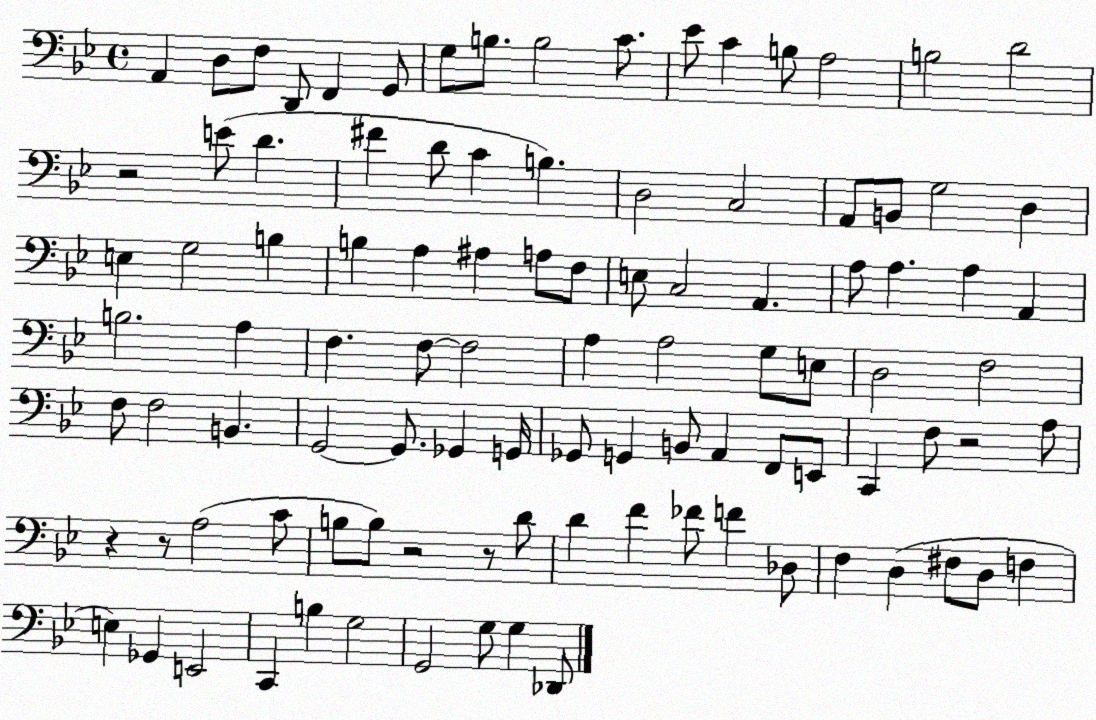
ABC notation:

X:1
T:
M:C
L:1/8
K:Bb clef=bass
A,,2 D, F, D,, F,,2 G,, | G, =B,3/2 =B,4 C3/2 | E C2 =B, A,4 | =B,4 D4 |
z4 (=E D3 | ^F2 D C2 =B,3) | D,4 C,4 | A,, =B,, G,4 D,2 |
=E,2 G,4 =B,2 | =B,2 A,2 ^A,2 =A, F, | =E, C,4 A,,3 | A, A,3 A,2 A,,2 |
=B,6 A,2 | F,3 F,- F,4 | A,2 A,4 G, =E, | D,4 F,4 |
F, F,4 =B,,3 | G,,4- G,,3/2 _G,,2 =G,,/2 | _G,, =G,,2 =B,, A,,2 F,, =E,, | C,,2 F, z4 A, |
z2 z (A,4 C | =B, =B,) z4 z D | D2 F2 _F =F2 _D, | F,2 (D,2 ^F, D, =F,2 |
=E,2) _G,,2 =E,,4 | C,,2 =B,2 G,4 | G,,4 G, G,2 _D,, |]